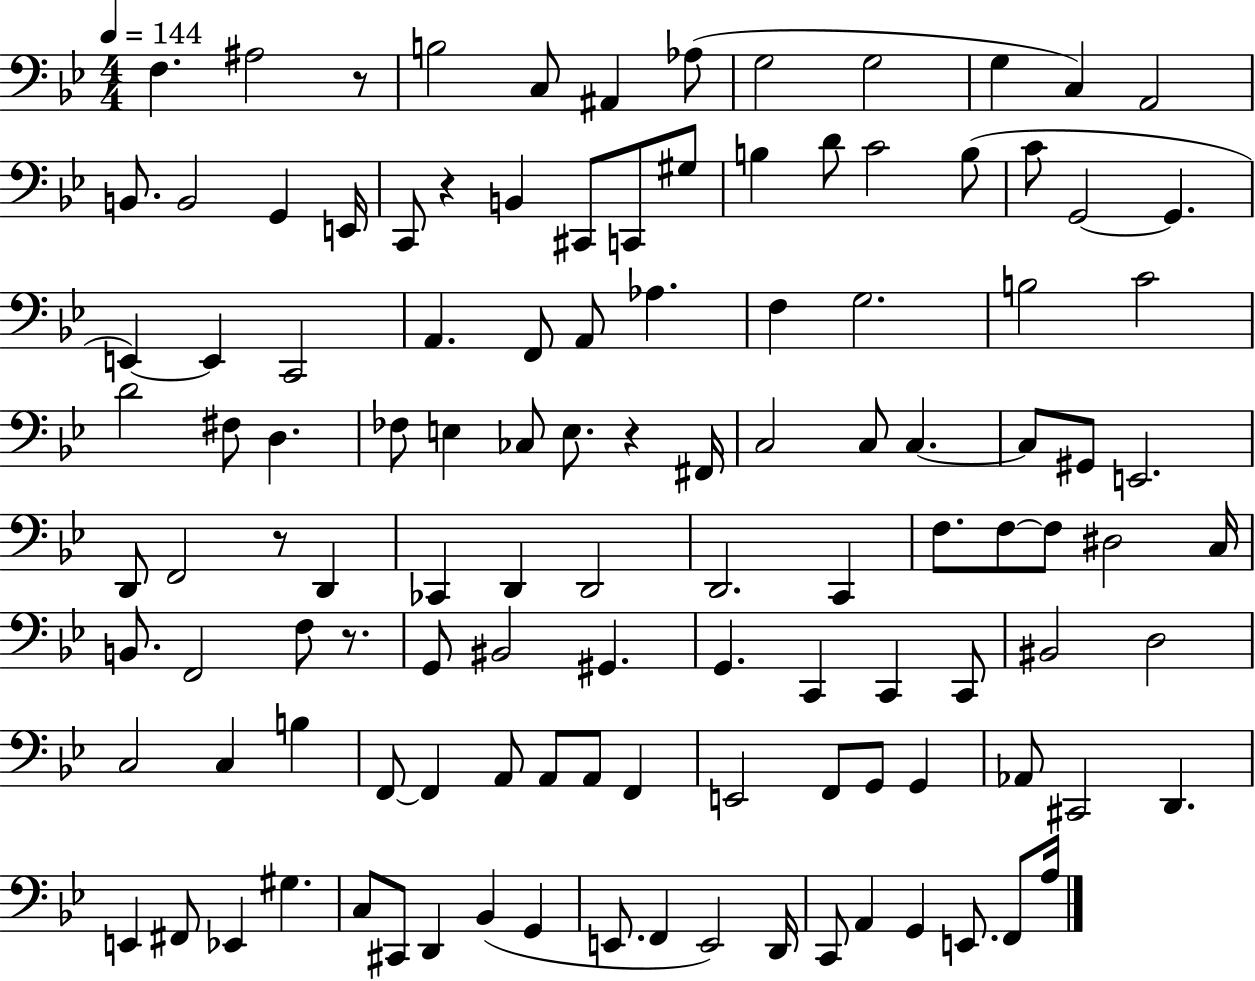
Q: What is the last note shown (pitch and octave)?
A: A3